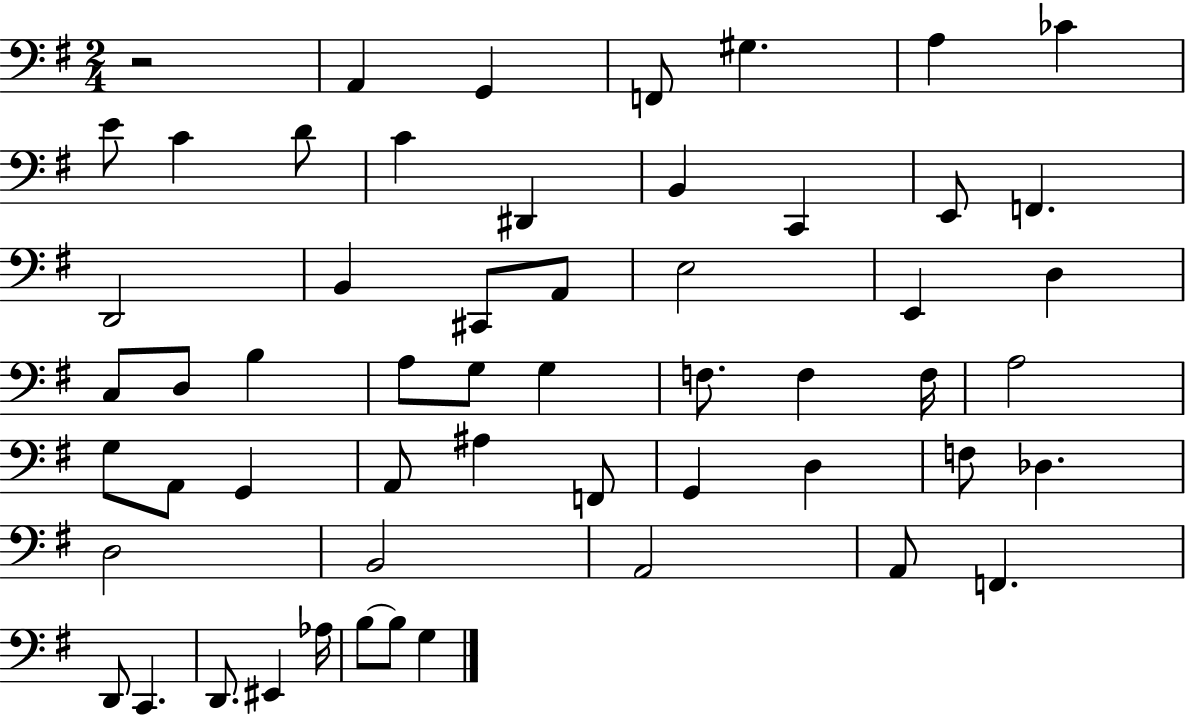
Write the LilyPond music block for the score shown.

{
  \clef bass
  \numericTimeSignature
  \time 2/4
  \key g \major
  r2 | a,4 g,4 | f,8 gis4. | a4 ces'4 | \break e'8 c'4 d'8 | c'4 dis,4 | b,4 c,4 | e,8 f,4. | \break d,2 | b,4 cis,8 a,8 | e2 | e,4 d4 | \break c8 d8 b4 | a8 g8 g4 | f8. f4 f16 | a2 | \break g8 a,8 g,4 | a,8 ais4 f,8 | g,4 d4 | f8 des4. | \break d2 | b,2 | a,2 | a,8 f,4. | \break d,8 c,4. | d,8. eis,4 aes16 | b8~ b8 g4 | \bar "|."
}